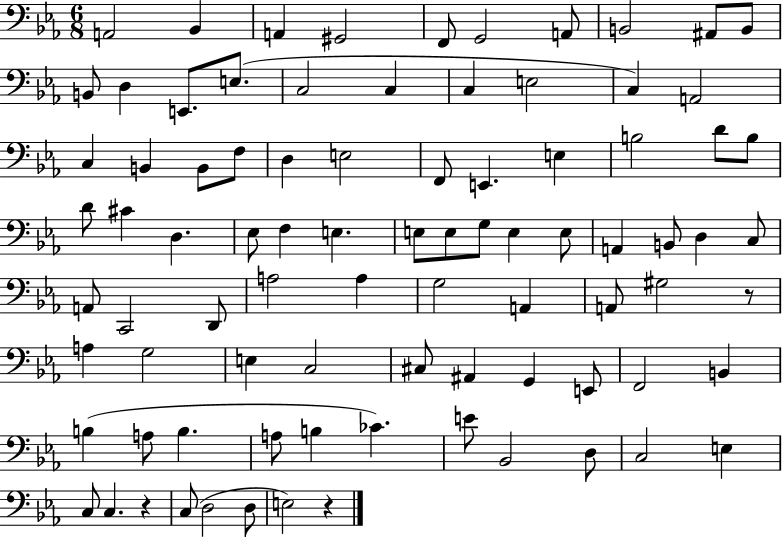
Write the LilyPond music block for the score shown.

{
  \clef bass
  \numericTimeSignature
  \time 6/8
  \key ees \major
  a,2 bes,4 | a,4 gis,2 | f,8 g,2 a,8 | b,2 ais,8 b,8 | \break b,8 d4 e,8. e8.( | c2 c4 | c4 e2 | c4) a,2 | \break c4 b,4 b,8 f8 | d4 e2 | f,8 e,4. e4 | b2 d'8 b8 | \break d'8 cis'4 d4. | ees8 f4 e4. | e8 e8 g8 e4 e8 | a,4 b,8 d4 c8 | \break a,8 c,2 d,8 | a2 a4 | g2 a,4 | a,8 gis2 r8 | \break a4 g2 | e4 c2 | cis8 ais,4 g,4 e,8 | f,2 b,4 | \break b4( a8 b4. | a8 b4 ces'4.) | e'8 bes,2 d8 | c2 e4 | \break c8 c4. r4 | c8( d2 d8 | e2) r4 | \bar "|."
}